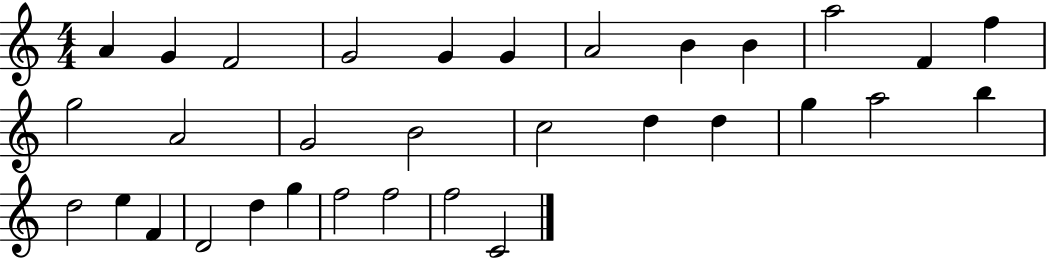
X:1
T:
M:4/4
L:1/8
K:C
A2 G2 F4 | G4 G2 G2 | A4 B2 B2 | a4 F2 f2 |
g4 A4 | G4 B4 | c4 d2 d2 | g2 a4 b2 |
d4 e2 F2 | D4 d2 g2 | f4 f4 | f4 C4 |]